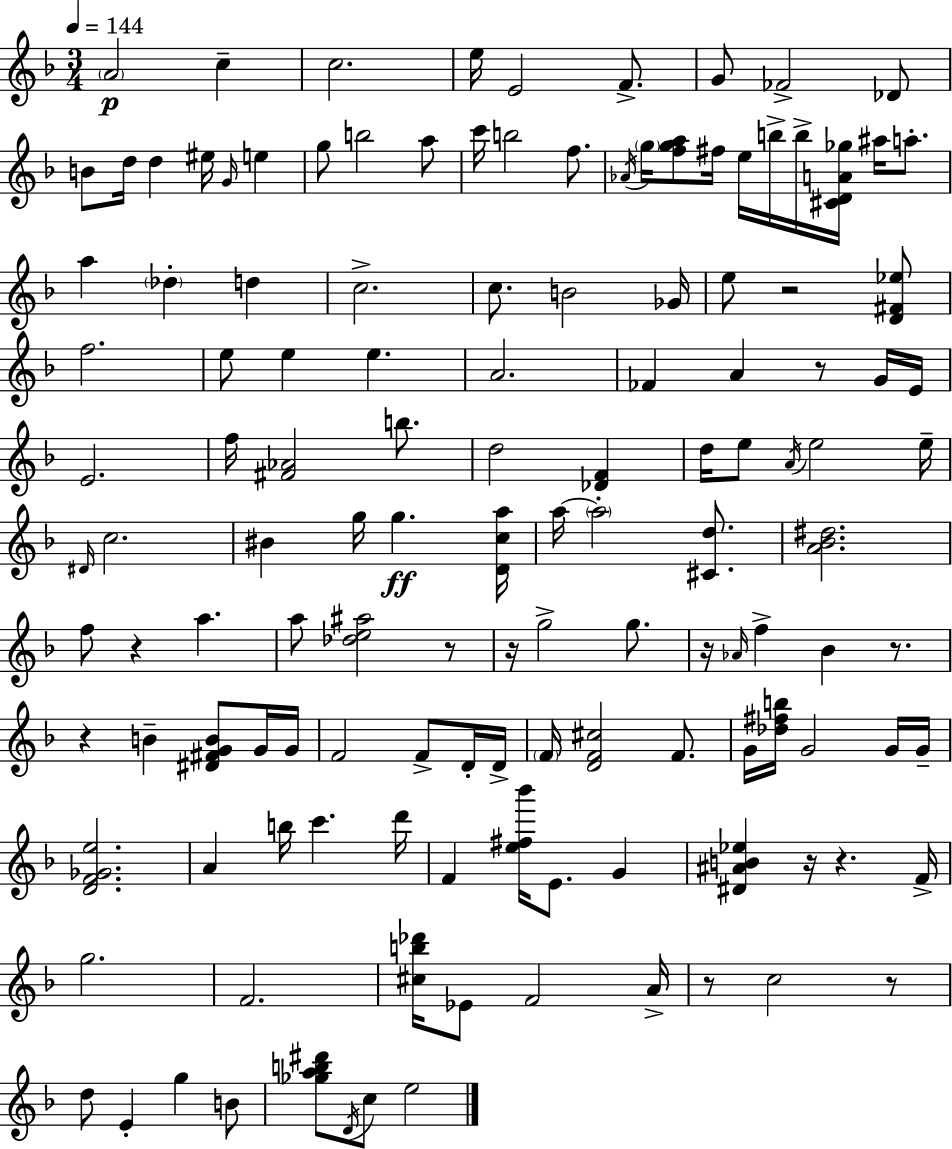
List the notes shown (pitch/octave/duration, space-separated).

A4/h C5/q C5/h. E5/s E4/h F4/e. G4/e Fb4/h Db4/e B4/e D5/s D5/q E#5/s {G4/s} E5/q G5/e B5/h A5/e C6/s B5/h F5/e. {Ab4/s} G5/s [F5,G5,A5]/e F#5/s E5/s B5/s B5/s [C#4,D4,A4,Gb5]/s A#5/s A5/e. A5/q Db5/q D5/q C5/h. C5/e. B4/h Gb4/s E5/e R/h [D4,F#4,Eb5]/e F5/h. E5/e E5/q E5/q. A4/h. Fb4/q A4/q R/e G4/s E4/s E4/h. F5/s [F#4,Ab4]/h B5/e. D5/h [Db4,F4]/q D5/s E5/e {A4/s} E5/h E5/s {D#4/s} C5/h. B#4/q G5/s G5/q. [D4,C5,A5]/s A5/s A5/h [C#4,D5]/e. [A4,Bb4,D#5]/h. F5/e R/q A5/q. A5/e [Db5,E5,A#5]/h R/e R/s G5/h G5/e. R/s {Ab4/s} F5/q Bb4/q R/e. R/q B4/q [D#4,F#4,G4,B4]/e G4/s G4/s F4/h F4/e D4/s D4/s F4/s [D4,F4,C#5]/h F4/e. G4/s [Db5,F#5,B5]/s G4/h G4/s G4/s [D4,F4,Gb4,E5]/h. A4/q B5/s C6/q. D6/s F4/q [E5,F#5,Bb6]/s E4/e. G4/q [D#4,A#4,B4,Eb5]/q R/s R/q. F4/s G5/h. F4/h. [C#5,B5,Db6]/s Eb4/e F4/h A4/s R/e C5/h R/e D5/e E4/q G5/q B4/e [Gb5,A5,B5,D#6]/e {D4/s} C5/e E5/h